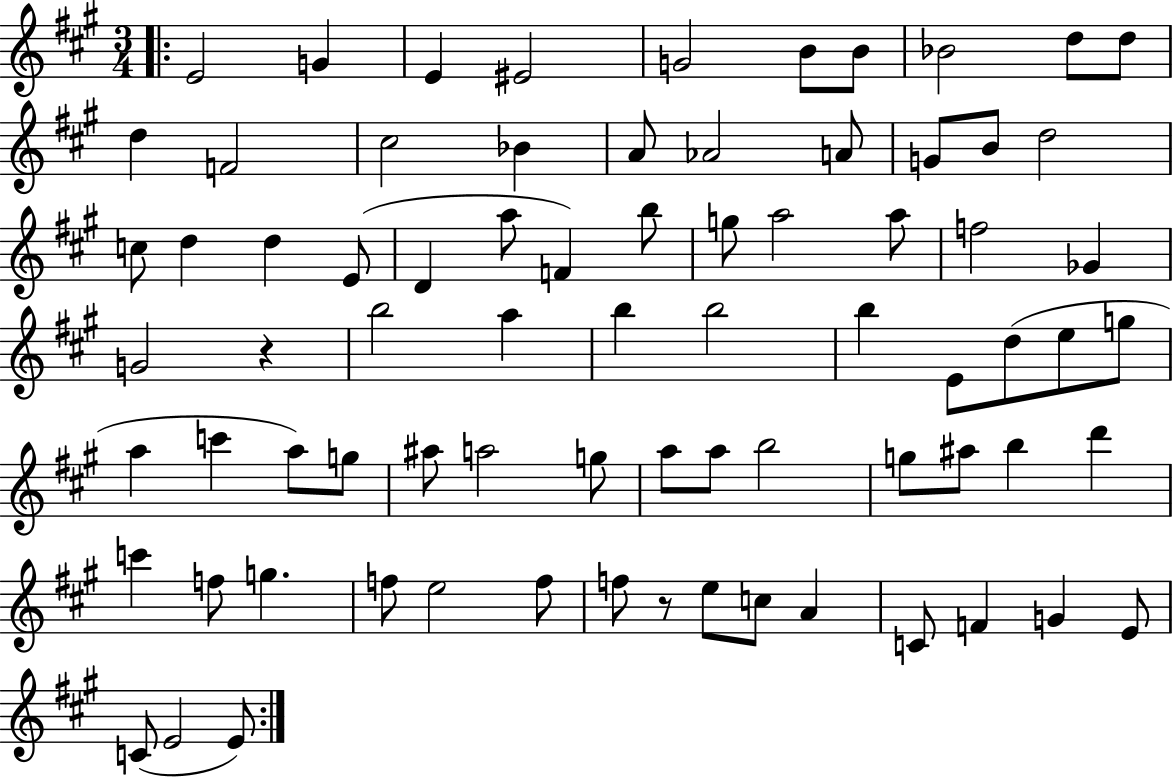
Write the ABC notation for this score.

X:1
T:
M:3/4
L:1/8
K:A
|: E4 =G2 | E2 ^E4 | =G4 B B | _B4 d d |
d2 =F4 | c4 _B2 | A _A4 =A | =G B d4 |
=c d2 d2 (E | D2 a =F2) b | =g a4 a | =f4 _G2 |
=G4 z2 | b4 a2 | b2 b4 | b2 E (d e =g |
a2 =c'2 a) =g | ^a =a4 =g | a a b4 | =g ^a b2 d'2 |
=c'2 =f =g3 | =f e4 =f | =f z e =c A2 | =C =F2 =G2 E |
(=C E4 E) :|